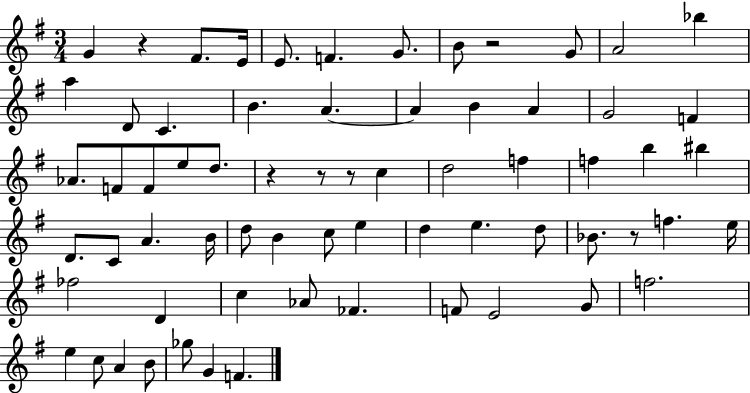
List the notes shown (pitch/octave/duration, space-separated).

G4/q R/q F#4/e. E4/s E4/e. F4/q. G4/e. B4/e R/h G4/e A4/h Bb5/q A5/q D4/e C4/q. B4/q. A4/q. A4/q B4/q A4/q G4/h F4/q Ab4/e. F4/e F4/e E5/e D5/e. R/q R/e R/e C5/q D5/h F5/q F5/q B5/q B#5/q D4/e. C4/e A4/q. B4/s D5/e B4/q C5/e E5/q D5/q E5/q. D5/e Bb4/e. R/e F5/q. E5/s Fb5/h D4/q C5/q Ab4/e Fb4/q. F4/e E4/h G4/e F5/h. E5/q C5/e A4/q B4/e Gb5/e G4/q F4/q.